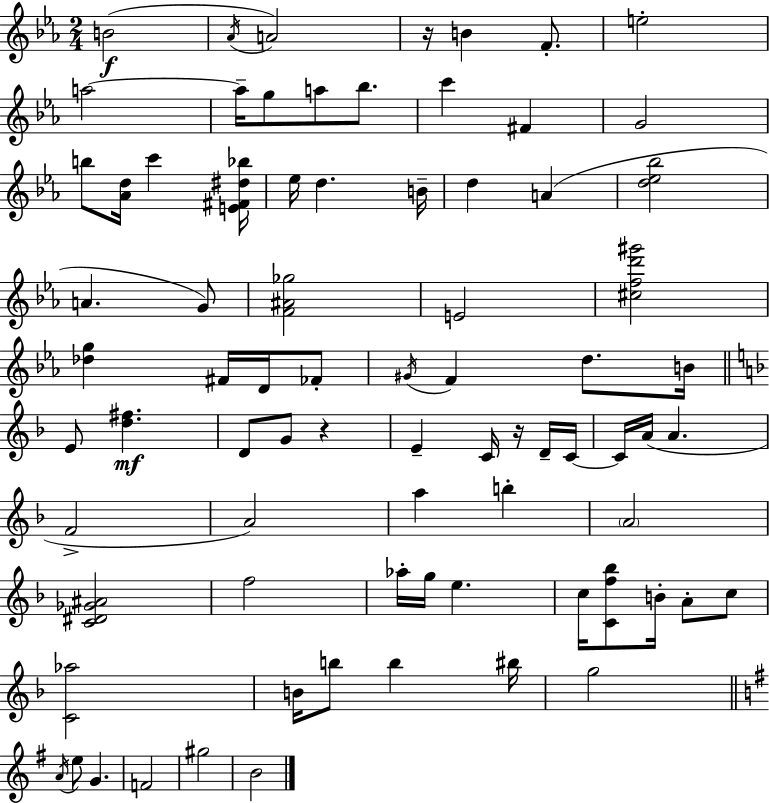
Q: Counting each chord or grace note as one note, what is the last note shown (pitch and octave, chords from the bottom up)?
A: B4